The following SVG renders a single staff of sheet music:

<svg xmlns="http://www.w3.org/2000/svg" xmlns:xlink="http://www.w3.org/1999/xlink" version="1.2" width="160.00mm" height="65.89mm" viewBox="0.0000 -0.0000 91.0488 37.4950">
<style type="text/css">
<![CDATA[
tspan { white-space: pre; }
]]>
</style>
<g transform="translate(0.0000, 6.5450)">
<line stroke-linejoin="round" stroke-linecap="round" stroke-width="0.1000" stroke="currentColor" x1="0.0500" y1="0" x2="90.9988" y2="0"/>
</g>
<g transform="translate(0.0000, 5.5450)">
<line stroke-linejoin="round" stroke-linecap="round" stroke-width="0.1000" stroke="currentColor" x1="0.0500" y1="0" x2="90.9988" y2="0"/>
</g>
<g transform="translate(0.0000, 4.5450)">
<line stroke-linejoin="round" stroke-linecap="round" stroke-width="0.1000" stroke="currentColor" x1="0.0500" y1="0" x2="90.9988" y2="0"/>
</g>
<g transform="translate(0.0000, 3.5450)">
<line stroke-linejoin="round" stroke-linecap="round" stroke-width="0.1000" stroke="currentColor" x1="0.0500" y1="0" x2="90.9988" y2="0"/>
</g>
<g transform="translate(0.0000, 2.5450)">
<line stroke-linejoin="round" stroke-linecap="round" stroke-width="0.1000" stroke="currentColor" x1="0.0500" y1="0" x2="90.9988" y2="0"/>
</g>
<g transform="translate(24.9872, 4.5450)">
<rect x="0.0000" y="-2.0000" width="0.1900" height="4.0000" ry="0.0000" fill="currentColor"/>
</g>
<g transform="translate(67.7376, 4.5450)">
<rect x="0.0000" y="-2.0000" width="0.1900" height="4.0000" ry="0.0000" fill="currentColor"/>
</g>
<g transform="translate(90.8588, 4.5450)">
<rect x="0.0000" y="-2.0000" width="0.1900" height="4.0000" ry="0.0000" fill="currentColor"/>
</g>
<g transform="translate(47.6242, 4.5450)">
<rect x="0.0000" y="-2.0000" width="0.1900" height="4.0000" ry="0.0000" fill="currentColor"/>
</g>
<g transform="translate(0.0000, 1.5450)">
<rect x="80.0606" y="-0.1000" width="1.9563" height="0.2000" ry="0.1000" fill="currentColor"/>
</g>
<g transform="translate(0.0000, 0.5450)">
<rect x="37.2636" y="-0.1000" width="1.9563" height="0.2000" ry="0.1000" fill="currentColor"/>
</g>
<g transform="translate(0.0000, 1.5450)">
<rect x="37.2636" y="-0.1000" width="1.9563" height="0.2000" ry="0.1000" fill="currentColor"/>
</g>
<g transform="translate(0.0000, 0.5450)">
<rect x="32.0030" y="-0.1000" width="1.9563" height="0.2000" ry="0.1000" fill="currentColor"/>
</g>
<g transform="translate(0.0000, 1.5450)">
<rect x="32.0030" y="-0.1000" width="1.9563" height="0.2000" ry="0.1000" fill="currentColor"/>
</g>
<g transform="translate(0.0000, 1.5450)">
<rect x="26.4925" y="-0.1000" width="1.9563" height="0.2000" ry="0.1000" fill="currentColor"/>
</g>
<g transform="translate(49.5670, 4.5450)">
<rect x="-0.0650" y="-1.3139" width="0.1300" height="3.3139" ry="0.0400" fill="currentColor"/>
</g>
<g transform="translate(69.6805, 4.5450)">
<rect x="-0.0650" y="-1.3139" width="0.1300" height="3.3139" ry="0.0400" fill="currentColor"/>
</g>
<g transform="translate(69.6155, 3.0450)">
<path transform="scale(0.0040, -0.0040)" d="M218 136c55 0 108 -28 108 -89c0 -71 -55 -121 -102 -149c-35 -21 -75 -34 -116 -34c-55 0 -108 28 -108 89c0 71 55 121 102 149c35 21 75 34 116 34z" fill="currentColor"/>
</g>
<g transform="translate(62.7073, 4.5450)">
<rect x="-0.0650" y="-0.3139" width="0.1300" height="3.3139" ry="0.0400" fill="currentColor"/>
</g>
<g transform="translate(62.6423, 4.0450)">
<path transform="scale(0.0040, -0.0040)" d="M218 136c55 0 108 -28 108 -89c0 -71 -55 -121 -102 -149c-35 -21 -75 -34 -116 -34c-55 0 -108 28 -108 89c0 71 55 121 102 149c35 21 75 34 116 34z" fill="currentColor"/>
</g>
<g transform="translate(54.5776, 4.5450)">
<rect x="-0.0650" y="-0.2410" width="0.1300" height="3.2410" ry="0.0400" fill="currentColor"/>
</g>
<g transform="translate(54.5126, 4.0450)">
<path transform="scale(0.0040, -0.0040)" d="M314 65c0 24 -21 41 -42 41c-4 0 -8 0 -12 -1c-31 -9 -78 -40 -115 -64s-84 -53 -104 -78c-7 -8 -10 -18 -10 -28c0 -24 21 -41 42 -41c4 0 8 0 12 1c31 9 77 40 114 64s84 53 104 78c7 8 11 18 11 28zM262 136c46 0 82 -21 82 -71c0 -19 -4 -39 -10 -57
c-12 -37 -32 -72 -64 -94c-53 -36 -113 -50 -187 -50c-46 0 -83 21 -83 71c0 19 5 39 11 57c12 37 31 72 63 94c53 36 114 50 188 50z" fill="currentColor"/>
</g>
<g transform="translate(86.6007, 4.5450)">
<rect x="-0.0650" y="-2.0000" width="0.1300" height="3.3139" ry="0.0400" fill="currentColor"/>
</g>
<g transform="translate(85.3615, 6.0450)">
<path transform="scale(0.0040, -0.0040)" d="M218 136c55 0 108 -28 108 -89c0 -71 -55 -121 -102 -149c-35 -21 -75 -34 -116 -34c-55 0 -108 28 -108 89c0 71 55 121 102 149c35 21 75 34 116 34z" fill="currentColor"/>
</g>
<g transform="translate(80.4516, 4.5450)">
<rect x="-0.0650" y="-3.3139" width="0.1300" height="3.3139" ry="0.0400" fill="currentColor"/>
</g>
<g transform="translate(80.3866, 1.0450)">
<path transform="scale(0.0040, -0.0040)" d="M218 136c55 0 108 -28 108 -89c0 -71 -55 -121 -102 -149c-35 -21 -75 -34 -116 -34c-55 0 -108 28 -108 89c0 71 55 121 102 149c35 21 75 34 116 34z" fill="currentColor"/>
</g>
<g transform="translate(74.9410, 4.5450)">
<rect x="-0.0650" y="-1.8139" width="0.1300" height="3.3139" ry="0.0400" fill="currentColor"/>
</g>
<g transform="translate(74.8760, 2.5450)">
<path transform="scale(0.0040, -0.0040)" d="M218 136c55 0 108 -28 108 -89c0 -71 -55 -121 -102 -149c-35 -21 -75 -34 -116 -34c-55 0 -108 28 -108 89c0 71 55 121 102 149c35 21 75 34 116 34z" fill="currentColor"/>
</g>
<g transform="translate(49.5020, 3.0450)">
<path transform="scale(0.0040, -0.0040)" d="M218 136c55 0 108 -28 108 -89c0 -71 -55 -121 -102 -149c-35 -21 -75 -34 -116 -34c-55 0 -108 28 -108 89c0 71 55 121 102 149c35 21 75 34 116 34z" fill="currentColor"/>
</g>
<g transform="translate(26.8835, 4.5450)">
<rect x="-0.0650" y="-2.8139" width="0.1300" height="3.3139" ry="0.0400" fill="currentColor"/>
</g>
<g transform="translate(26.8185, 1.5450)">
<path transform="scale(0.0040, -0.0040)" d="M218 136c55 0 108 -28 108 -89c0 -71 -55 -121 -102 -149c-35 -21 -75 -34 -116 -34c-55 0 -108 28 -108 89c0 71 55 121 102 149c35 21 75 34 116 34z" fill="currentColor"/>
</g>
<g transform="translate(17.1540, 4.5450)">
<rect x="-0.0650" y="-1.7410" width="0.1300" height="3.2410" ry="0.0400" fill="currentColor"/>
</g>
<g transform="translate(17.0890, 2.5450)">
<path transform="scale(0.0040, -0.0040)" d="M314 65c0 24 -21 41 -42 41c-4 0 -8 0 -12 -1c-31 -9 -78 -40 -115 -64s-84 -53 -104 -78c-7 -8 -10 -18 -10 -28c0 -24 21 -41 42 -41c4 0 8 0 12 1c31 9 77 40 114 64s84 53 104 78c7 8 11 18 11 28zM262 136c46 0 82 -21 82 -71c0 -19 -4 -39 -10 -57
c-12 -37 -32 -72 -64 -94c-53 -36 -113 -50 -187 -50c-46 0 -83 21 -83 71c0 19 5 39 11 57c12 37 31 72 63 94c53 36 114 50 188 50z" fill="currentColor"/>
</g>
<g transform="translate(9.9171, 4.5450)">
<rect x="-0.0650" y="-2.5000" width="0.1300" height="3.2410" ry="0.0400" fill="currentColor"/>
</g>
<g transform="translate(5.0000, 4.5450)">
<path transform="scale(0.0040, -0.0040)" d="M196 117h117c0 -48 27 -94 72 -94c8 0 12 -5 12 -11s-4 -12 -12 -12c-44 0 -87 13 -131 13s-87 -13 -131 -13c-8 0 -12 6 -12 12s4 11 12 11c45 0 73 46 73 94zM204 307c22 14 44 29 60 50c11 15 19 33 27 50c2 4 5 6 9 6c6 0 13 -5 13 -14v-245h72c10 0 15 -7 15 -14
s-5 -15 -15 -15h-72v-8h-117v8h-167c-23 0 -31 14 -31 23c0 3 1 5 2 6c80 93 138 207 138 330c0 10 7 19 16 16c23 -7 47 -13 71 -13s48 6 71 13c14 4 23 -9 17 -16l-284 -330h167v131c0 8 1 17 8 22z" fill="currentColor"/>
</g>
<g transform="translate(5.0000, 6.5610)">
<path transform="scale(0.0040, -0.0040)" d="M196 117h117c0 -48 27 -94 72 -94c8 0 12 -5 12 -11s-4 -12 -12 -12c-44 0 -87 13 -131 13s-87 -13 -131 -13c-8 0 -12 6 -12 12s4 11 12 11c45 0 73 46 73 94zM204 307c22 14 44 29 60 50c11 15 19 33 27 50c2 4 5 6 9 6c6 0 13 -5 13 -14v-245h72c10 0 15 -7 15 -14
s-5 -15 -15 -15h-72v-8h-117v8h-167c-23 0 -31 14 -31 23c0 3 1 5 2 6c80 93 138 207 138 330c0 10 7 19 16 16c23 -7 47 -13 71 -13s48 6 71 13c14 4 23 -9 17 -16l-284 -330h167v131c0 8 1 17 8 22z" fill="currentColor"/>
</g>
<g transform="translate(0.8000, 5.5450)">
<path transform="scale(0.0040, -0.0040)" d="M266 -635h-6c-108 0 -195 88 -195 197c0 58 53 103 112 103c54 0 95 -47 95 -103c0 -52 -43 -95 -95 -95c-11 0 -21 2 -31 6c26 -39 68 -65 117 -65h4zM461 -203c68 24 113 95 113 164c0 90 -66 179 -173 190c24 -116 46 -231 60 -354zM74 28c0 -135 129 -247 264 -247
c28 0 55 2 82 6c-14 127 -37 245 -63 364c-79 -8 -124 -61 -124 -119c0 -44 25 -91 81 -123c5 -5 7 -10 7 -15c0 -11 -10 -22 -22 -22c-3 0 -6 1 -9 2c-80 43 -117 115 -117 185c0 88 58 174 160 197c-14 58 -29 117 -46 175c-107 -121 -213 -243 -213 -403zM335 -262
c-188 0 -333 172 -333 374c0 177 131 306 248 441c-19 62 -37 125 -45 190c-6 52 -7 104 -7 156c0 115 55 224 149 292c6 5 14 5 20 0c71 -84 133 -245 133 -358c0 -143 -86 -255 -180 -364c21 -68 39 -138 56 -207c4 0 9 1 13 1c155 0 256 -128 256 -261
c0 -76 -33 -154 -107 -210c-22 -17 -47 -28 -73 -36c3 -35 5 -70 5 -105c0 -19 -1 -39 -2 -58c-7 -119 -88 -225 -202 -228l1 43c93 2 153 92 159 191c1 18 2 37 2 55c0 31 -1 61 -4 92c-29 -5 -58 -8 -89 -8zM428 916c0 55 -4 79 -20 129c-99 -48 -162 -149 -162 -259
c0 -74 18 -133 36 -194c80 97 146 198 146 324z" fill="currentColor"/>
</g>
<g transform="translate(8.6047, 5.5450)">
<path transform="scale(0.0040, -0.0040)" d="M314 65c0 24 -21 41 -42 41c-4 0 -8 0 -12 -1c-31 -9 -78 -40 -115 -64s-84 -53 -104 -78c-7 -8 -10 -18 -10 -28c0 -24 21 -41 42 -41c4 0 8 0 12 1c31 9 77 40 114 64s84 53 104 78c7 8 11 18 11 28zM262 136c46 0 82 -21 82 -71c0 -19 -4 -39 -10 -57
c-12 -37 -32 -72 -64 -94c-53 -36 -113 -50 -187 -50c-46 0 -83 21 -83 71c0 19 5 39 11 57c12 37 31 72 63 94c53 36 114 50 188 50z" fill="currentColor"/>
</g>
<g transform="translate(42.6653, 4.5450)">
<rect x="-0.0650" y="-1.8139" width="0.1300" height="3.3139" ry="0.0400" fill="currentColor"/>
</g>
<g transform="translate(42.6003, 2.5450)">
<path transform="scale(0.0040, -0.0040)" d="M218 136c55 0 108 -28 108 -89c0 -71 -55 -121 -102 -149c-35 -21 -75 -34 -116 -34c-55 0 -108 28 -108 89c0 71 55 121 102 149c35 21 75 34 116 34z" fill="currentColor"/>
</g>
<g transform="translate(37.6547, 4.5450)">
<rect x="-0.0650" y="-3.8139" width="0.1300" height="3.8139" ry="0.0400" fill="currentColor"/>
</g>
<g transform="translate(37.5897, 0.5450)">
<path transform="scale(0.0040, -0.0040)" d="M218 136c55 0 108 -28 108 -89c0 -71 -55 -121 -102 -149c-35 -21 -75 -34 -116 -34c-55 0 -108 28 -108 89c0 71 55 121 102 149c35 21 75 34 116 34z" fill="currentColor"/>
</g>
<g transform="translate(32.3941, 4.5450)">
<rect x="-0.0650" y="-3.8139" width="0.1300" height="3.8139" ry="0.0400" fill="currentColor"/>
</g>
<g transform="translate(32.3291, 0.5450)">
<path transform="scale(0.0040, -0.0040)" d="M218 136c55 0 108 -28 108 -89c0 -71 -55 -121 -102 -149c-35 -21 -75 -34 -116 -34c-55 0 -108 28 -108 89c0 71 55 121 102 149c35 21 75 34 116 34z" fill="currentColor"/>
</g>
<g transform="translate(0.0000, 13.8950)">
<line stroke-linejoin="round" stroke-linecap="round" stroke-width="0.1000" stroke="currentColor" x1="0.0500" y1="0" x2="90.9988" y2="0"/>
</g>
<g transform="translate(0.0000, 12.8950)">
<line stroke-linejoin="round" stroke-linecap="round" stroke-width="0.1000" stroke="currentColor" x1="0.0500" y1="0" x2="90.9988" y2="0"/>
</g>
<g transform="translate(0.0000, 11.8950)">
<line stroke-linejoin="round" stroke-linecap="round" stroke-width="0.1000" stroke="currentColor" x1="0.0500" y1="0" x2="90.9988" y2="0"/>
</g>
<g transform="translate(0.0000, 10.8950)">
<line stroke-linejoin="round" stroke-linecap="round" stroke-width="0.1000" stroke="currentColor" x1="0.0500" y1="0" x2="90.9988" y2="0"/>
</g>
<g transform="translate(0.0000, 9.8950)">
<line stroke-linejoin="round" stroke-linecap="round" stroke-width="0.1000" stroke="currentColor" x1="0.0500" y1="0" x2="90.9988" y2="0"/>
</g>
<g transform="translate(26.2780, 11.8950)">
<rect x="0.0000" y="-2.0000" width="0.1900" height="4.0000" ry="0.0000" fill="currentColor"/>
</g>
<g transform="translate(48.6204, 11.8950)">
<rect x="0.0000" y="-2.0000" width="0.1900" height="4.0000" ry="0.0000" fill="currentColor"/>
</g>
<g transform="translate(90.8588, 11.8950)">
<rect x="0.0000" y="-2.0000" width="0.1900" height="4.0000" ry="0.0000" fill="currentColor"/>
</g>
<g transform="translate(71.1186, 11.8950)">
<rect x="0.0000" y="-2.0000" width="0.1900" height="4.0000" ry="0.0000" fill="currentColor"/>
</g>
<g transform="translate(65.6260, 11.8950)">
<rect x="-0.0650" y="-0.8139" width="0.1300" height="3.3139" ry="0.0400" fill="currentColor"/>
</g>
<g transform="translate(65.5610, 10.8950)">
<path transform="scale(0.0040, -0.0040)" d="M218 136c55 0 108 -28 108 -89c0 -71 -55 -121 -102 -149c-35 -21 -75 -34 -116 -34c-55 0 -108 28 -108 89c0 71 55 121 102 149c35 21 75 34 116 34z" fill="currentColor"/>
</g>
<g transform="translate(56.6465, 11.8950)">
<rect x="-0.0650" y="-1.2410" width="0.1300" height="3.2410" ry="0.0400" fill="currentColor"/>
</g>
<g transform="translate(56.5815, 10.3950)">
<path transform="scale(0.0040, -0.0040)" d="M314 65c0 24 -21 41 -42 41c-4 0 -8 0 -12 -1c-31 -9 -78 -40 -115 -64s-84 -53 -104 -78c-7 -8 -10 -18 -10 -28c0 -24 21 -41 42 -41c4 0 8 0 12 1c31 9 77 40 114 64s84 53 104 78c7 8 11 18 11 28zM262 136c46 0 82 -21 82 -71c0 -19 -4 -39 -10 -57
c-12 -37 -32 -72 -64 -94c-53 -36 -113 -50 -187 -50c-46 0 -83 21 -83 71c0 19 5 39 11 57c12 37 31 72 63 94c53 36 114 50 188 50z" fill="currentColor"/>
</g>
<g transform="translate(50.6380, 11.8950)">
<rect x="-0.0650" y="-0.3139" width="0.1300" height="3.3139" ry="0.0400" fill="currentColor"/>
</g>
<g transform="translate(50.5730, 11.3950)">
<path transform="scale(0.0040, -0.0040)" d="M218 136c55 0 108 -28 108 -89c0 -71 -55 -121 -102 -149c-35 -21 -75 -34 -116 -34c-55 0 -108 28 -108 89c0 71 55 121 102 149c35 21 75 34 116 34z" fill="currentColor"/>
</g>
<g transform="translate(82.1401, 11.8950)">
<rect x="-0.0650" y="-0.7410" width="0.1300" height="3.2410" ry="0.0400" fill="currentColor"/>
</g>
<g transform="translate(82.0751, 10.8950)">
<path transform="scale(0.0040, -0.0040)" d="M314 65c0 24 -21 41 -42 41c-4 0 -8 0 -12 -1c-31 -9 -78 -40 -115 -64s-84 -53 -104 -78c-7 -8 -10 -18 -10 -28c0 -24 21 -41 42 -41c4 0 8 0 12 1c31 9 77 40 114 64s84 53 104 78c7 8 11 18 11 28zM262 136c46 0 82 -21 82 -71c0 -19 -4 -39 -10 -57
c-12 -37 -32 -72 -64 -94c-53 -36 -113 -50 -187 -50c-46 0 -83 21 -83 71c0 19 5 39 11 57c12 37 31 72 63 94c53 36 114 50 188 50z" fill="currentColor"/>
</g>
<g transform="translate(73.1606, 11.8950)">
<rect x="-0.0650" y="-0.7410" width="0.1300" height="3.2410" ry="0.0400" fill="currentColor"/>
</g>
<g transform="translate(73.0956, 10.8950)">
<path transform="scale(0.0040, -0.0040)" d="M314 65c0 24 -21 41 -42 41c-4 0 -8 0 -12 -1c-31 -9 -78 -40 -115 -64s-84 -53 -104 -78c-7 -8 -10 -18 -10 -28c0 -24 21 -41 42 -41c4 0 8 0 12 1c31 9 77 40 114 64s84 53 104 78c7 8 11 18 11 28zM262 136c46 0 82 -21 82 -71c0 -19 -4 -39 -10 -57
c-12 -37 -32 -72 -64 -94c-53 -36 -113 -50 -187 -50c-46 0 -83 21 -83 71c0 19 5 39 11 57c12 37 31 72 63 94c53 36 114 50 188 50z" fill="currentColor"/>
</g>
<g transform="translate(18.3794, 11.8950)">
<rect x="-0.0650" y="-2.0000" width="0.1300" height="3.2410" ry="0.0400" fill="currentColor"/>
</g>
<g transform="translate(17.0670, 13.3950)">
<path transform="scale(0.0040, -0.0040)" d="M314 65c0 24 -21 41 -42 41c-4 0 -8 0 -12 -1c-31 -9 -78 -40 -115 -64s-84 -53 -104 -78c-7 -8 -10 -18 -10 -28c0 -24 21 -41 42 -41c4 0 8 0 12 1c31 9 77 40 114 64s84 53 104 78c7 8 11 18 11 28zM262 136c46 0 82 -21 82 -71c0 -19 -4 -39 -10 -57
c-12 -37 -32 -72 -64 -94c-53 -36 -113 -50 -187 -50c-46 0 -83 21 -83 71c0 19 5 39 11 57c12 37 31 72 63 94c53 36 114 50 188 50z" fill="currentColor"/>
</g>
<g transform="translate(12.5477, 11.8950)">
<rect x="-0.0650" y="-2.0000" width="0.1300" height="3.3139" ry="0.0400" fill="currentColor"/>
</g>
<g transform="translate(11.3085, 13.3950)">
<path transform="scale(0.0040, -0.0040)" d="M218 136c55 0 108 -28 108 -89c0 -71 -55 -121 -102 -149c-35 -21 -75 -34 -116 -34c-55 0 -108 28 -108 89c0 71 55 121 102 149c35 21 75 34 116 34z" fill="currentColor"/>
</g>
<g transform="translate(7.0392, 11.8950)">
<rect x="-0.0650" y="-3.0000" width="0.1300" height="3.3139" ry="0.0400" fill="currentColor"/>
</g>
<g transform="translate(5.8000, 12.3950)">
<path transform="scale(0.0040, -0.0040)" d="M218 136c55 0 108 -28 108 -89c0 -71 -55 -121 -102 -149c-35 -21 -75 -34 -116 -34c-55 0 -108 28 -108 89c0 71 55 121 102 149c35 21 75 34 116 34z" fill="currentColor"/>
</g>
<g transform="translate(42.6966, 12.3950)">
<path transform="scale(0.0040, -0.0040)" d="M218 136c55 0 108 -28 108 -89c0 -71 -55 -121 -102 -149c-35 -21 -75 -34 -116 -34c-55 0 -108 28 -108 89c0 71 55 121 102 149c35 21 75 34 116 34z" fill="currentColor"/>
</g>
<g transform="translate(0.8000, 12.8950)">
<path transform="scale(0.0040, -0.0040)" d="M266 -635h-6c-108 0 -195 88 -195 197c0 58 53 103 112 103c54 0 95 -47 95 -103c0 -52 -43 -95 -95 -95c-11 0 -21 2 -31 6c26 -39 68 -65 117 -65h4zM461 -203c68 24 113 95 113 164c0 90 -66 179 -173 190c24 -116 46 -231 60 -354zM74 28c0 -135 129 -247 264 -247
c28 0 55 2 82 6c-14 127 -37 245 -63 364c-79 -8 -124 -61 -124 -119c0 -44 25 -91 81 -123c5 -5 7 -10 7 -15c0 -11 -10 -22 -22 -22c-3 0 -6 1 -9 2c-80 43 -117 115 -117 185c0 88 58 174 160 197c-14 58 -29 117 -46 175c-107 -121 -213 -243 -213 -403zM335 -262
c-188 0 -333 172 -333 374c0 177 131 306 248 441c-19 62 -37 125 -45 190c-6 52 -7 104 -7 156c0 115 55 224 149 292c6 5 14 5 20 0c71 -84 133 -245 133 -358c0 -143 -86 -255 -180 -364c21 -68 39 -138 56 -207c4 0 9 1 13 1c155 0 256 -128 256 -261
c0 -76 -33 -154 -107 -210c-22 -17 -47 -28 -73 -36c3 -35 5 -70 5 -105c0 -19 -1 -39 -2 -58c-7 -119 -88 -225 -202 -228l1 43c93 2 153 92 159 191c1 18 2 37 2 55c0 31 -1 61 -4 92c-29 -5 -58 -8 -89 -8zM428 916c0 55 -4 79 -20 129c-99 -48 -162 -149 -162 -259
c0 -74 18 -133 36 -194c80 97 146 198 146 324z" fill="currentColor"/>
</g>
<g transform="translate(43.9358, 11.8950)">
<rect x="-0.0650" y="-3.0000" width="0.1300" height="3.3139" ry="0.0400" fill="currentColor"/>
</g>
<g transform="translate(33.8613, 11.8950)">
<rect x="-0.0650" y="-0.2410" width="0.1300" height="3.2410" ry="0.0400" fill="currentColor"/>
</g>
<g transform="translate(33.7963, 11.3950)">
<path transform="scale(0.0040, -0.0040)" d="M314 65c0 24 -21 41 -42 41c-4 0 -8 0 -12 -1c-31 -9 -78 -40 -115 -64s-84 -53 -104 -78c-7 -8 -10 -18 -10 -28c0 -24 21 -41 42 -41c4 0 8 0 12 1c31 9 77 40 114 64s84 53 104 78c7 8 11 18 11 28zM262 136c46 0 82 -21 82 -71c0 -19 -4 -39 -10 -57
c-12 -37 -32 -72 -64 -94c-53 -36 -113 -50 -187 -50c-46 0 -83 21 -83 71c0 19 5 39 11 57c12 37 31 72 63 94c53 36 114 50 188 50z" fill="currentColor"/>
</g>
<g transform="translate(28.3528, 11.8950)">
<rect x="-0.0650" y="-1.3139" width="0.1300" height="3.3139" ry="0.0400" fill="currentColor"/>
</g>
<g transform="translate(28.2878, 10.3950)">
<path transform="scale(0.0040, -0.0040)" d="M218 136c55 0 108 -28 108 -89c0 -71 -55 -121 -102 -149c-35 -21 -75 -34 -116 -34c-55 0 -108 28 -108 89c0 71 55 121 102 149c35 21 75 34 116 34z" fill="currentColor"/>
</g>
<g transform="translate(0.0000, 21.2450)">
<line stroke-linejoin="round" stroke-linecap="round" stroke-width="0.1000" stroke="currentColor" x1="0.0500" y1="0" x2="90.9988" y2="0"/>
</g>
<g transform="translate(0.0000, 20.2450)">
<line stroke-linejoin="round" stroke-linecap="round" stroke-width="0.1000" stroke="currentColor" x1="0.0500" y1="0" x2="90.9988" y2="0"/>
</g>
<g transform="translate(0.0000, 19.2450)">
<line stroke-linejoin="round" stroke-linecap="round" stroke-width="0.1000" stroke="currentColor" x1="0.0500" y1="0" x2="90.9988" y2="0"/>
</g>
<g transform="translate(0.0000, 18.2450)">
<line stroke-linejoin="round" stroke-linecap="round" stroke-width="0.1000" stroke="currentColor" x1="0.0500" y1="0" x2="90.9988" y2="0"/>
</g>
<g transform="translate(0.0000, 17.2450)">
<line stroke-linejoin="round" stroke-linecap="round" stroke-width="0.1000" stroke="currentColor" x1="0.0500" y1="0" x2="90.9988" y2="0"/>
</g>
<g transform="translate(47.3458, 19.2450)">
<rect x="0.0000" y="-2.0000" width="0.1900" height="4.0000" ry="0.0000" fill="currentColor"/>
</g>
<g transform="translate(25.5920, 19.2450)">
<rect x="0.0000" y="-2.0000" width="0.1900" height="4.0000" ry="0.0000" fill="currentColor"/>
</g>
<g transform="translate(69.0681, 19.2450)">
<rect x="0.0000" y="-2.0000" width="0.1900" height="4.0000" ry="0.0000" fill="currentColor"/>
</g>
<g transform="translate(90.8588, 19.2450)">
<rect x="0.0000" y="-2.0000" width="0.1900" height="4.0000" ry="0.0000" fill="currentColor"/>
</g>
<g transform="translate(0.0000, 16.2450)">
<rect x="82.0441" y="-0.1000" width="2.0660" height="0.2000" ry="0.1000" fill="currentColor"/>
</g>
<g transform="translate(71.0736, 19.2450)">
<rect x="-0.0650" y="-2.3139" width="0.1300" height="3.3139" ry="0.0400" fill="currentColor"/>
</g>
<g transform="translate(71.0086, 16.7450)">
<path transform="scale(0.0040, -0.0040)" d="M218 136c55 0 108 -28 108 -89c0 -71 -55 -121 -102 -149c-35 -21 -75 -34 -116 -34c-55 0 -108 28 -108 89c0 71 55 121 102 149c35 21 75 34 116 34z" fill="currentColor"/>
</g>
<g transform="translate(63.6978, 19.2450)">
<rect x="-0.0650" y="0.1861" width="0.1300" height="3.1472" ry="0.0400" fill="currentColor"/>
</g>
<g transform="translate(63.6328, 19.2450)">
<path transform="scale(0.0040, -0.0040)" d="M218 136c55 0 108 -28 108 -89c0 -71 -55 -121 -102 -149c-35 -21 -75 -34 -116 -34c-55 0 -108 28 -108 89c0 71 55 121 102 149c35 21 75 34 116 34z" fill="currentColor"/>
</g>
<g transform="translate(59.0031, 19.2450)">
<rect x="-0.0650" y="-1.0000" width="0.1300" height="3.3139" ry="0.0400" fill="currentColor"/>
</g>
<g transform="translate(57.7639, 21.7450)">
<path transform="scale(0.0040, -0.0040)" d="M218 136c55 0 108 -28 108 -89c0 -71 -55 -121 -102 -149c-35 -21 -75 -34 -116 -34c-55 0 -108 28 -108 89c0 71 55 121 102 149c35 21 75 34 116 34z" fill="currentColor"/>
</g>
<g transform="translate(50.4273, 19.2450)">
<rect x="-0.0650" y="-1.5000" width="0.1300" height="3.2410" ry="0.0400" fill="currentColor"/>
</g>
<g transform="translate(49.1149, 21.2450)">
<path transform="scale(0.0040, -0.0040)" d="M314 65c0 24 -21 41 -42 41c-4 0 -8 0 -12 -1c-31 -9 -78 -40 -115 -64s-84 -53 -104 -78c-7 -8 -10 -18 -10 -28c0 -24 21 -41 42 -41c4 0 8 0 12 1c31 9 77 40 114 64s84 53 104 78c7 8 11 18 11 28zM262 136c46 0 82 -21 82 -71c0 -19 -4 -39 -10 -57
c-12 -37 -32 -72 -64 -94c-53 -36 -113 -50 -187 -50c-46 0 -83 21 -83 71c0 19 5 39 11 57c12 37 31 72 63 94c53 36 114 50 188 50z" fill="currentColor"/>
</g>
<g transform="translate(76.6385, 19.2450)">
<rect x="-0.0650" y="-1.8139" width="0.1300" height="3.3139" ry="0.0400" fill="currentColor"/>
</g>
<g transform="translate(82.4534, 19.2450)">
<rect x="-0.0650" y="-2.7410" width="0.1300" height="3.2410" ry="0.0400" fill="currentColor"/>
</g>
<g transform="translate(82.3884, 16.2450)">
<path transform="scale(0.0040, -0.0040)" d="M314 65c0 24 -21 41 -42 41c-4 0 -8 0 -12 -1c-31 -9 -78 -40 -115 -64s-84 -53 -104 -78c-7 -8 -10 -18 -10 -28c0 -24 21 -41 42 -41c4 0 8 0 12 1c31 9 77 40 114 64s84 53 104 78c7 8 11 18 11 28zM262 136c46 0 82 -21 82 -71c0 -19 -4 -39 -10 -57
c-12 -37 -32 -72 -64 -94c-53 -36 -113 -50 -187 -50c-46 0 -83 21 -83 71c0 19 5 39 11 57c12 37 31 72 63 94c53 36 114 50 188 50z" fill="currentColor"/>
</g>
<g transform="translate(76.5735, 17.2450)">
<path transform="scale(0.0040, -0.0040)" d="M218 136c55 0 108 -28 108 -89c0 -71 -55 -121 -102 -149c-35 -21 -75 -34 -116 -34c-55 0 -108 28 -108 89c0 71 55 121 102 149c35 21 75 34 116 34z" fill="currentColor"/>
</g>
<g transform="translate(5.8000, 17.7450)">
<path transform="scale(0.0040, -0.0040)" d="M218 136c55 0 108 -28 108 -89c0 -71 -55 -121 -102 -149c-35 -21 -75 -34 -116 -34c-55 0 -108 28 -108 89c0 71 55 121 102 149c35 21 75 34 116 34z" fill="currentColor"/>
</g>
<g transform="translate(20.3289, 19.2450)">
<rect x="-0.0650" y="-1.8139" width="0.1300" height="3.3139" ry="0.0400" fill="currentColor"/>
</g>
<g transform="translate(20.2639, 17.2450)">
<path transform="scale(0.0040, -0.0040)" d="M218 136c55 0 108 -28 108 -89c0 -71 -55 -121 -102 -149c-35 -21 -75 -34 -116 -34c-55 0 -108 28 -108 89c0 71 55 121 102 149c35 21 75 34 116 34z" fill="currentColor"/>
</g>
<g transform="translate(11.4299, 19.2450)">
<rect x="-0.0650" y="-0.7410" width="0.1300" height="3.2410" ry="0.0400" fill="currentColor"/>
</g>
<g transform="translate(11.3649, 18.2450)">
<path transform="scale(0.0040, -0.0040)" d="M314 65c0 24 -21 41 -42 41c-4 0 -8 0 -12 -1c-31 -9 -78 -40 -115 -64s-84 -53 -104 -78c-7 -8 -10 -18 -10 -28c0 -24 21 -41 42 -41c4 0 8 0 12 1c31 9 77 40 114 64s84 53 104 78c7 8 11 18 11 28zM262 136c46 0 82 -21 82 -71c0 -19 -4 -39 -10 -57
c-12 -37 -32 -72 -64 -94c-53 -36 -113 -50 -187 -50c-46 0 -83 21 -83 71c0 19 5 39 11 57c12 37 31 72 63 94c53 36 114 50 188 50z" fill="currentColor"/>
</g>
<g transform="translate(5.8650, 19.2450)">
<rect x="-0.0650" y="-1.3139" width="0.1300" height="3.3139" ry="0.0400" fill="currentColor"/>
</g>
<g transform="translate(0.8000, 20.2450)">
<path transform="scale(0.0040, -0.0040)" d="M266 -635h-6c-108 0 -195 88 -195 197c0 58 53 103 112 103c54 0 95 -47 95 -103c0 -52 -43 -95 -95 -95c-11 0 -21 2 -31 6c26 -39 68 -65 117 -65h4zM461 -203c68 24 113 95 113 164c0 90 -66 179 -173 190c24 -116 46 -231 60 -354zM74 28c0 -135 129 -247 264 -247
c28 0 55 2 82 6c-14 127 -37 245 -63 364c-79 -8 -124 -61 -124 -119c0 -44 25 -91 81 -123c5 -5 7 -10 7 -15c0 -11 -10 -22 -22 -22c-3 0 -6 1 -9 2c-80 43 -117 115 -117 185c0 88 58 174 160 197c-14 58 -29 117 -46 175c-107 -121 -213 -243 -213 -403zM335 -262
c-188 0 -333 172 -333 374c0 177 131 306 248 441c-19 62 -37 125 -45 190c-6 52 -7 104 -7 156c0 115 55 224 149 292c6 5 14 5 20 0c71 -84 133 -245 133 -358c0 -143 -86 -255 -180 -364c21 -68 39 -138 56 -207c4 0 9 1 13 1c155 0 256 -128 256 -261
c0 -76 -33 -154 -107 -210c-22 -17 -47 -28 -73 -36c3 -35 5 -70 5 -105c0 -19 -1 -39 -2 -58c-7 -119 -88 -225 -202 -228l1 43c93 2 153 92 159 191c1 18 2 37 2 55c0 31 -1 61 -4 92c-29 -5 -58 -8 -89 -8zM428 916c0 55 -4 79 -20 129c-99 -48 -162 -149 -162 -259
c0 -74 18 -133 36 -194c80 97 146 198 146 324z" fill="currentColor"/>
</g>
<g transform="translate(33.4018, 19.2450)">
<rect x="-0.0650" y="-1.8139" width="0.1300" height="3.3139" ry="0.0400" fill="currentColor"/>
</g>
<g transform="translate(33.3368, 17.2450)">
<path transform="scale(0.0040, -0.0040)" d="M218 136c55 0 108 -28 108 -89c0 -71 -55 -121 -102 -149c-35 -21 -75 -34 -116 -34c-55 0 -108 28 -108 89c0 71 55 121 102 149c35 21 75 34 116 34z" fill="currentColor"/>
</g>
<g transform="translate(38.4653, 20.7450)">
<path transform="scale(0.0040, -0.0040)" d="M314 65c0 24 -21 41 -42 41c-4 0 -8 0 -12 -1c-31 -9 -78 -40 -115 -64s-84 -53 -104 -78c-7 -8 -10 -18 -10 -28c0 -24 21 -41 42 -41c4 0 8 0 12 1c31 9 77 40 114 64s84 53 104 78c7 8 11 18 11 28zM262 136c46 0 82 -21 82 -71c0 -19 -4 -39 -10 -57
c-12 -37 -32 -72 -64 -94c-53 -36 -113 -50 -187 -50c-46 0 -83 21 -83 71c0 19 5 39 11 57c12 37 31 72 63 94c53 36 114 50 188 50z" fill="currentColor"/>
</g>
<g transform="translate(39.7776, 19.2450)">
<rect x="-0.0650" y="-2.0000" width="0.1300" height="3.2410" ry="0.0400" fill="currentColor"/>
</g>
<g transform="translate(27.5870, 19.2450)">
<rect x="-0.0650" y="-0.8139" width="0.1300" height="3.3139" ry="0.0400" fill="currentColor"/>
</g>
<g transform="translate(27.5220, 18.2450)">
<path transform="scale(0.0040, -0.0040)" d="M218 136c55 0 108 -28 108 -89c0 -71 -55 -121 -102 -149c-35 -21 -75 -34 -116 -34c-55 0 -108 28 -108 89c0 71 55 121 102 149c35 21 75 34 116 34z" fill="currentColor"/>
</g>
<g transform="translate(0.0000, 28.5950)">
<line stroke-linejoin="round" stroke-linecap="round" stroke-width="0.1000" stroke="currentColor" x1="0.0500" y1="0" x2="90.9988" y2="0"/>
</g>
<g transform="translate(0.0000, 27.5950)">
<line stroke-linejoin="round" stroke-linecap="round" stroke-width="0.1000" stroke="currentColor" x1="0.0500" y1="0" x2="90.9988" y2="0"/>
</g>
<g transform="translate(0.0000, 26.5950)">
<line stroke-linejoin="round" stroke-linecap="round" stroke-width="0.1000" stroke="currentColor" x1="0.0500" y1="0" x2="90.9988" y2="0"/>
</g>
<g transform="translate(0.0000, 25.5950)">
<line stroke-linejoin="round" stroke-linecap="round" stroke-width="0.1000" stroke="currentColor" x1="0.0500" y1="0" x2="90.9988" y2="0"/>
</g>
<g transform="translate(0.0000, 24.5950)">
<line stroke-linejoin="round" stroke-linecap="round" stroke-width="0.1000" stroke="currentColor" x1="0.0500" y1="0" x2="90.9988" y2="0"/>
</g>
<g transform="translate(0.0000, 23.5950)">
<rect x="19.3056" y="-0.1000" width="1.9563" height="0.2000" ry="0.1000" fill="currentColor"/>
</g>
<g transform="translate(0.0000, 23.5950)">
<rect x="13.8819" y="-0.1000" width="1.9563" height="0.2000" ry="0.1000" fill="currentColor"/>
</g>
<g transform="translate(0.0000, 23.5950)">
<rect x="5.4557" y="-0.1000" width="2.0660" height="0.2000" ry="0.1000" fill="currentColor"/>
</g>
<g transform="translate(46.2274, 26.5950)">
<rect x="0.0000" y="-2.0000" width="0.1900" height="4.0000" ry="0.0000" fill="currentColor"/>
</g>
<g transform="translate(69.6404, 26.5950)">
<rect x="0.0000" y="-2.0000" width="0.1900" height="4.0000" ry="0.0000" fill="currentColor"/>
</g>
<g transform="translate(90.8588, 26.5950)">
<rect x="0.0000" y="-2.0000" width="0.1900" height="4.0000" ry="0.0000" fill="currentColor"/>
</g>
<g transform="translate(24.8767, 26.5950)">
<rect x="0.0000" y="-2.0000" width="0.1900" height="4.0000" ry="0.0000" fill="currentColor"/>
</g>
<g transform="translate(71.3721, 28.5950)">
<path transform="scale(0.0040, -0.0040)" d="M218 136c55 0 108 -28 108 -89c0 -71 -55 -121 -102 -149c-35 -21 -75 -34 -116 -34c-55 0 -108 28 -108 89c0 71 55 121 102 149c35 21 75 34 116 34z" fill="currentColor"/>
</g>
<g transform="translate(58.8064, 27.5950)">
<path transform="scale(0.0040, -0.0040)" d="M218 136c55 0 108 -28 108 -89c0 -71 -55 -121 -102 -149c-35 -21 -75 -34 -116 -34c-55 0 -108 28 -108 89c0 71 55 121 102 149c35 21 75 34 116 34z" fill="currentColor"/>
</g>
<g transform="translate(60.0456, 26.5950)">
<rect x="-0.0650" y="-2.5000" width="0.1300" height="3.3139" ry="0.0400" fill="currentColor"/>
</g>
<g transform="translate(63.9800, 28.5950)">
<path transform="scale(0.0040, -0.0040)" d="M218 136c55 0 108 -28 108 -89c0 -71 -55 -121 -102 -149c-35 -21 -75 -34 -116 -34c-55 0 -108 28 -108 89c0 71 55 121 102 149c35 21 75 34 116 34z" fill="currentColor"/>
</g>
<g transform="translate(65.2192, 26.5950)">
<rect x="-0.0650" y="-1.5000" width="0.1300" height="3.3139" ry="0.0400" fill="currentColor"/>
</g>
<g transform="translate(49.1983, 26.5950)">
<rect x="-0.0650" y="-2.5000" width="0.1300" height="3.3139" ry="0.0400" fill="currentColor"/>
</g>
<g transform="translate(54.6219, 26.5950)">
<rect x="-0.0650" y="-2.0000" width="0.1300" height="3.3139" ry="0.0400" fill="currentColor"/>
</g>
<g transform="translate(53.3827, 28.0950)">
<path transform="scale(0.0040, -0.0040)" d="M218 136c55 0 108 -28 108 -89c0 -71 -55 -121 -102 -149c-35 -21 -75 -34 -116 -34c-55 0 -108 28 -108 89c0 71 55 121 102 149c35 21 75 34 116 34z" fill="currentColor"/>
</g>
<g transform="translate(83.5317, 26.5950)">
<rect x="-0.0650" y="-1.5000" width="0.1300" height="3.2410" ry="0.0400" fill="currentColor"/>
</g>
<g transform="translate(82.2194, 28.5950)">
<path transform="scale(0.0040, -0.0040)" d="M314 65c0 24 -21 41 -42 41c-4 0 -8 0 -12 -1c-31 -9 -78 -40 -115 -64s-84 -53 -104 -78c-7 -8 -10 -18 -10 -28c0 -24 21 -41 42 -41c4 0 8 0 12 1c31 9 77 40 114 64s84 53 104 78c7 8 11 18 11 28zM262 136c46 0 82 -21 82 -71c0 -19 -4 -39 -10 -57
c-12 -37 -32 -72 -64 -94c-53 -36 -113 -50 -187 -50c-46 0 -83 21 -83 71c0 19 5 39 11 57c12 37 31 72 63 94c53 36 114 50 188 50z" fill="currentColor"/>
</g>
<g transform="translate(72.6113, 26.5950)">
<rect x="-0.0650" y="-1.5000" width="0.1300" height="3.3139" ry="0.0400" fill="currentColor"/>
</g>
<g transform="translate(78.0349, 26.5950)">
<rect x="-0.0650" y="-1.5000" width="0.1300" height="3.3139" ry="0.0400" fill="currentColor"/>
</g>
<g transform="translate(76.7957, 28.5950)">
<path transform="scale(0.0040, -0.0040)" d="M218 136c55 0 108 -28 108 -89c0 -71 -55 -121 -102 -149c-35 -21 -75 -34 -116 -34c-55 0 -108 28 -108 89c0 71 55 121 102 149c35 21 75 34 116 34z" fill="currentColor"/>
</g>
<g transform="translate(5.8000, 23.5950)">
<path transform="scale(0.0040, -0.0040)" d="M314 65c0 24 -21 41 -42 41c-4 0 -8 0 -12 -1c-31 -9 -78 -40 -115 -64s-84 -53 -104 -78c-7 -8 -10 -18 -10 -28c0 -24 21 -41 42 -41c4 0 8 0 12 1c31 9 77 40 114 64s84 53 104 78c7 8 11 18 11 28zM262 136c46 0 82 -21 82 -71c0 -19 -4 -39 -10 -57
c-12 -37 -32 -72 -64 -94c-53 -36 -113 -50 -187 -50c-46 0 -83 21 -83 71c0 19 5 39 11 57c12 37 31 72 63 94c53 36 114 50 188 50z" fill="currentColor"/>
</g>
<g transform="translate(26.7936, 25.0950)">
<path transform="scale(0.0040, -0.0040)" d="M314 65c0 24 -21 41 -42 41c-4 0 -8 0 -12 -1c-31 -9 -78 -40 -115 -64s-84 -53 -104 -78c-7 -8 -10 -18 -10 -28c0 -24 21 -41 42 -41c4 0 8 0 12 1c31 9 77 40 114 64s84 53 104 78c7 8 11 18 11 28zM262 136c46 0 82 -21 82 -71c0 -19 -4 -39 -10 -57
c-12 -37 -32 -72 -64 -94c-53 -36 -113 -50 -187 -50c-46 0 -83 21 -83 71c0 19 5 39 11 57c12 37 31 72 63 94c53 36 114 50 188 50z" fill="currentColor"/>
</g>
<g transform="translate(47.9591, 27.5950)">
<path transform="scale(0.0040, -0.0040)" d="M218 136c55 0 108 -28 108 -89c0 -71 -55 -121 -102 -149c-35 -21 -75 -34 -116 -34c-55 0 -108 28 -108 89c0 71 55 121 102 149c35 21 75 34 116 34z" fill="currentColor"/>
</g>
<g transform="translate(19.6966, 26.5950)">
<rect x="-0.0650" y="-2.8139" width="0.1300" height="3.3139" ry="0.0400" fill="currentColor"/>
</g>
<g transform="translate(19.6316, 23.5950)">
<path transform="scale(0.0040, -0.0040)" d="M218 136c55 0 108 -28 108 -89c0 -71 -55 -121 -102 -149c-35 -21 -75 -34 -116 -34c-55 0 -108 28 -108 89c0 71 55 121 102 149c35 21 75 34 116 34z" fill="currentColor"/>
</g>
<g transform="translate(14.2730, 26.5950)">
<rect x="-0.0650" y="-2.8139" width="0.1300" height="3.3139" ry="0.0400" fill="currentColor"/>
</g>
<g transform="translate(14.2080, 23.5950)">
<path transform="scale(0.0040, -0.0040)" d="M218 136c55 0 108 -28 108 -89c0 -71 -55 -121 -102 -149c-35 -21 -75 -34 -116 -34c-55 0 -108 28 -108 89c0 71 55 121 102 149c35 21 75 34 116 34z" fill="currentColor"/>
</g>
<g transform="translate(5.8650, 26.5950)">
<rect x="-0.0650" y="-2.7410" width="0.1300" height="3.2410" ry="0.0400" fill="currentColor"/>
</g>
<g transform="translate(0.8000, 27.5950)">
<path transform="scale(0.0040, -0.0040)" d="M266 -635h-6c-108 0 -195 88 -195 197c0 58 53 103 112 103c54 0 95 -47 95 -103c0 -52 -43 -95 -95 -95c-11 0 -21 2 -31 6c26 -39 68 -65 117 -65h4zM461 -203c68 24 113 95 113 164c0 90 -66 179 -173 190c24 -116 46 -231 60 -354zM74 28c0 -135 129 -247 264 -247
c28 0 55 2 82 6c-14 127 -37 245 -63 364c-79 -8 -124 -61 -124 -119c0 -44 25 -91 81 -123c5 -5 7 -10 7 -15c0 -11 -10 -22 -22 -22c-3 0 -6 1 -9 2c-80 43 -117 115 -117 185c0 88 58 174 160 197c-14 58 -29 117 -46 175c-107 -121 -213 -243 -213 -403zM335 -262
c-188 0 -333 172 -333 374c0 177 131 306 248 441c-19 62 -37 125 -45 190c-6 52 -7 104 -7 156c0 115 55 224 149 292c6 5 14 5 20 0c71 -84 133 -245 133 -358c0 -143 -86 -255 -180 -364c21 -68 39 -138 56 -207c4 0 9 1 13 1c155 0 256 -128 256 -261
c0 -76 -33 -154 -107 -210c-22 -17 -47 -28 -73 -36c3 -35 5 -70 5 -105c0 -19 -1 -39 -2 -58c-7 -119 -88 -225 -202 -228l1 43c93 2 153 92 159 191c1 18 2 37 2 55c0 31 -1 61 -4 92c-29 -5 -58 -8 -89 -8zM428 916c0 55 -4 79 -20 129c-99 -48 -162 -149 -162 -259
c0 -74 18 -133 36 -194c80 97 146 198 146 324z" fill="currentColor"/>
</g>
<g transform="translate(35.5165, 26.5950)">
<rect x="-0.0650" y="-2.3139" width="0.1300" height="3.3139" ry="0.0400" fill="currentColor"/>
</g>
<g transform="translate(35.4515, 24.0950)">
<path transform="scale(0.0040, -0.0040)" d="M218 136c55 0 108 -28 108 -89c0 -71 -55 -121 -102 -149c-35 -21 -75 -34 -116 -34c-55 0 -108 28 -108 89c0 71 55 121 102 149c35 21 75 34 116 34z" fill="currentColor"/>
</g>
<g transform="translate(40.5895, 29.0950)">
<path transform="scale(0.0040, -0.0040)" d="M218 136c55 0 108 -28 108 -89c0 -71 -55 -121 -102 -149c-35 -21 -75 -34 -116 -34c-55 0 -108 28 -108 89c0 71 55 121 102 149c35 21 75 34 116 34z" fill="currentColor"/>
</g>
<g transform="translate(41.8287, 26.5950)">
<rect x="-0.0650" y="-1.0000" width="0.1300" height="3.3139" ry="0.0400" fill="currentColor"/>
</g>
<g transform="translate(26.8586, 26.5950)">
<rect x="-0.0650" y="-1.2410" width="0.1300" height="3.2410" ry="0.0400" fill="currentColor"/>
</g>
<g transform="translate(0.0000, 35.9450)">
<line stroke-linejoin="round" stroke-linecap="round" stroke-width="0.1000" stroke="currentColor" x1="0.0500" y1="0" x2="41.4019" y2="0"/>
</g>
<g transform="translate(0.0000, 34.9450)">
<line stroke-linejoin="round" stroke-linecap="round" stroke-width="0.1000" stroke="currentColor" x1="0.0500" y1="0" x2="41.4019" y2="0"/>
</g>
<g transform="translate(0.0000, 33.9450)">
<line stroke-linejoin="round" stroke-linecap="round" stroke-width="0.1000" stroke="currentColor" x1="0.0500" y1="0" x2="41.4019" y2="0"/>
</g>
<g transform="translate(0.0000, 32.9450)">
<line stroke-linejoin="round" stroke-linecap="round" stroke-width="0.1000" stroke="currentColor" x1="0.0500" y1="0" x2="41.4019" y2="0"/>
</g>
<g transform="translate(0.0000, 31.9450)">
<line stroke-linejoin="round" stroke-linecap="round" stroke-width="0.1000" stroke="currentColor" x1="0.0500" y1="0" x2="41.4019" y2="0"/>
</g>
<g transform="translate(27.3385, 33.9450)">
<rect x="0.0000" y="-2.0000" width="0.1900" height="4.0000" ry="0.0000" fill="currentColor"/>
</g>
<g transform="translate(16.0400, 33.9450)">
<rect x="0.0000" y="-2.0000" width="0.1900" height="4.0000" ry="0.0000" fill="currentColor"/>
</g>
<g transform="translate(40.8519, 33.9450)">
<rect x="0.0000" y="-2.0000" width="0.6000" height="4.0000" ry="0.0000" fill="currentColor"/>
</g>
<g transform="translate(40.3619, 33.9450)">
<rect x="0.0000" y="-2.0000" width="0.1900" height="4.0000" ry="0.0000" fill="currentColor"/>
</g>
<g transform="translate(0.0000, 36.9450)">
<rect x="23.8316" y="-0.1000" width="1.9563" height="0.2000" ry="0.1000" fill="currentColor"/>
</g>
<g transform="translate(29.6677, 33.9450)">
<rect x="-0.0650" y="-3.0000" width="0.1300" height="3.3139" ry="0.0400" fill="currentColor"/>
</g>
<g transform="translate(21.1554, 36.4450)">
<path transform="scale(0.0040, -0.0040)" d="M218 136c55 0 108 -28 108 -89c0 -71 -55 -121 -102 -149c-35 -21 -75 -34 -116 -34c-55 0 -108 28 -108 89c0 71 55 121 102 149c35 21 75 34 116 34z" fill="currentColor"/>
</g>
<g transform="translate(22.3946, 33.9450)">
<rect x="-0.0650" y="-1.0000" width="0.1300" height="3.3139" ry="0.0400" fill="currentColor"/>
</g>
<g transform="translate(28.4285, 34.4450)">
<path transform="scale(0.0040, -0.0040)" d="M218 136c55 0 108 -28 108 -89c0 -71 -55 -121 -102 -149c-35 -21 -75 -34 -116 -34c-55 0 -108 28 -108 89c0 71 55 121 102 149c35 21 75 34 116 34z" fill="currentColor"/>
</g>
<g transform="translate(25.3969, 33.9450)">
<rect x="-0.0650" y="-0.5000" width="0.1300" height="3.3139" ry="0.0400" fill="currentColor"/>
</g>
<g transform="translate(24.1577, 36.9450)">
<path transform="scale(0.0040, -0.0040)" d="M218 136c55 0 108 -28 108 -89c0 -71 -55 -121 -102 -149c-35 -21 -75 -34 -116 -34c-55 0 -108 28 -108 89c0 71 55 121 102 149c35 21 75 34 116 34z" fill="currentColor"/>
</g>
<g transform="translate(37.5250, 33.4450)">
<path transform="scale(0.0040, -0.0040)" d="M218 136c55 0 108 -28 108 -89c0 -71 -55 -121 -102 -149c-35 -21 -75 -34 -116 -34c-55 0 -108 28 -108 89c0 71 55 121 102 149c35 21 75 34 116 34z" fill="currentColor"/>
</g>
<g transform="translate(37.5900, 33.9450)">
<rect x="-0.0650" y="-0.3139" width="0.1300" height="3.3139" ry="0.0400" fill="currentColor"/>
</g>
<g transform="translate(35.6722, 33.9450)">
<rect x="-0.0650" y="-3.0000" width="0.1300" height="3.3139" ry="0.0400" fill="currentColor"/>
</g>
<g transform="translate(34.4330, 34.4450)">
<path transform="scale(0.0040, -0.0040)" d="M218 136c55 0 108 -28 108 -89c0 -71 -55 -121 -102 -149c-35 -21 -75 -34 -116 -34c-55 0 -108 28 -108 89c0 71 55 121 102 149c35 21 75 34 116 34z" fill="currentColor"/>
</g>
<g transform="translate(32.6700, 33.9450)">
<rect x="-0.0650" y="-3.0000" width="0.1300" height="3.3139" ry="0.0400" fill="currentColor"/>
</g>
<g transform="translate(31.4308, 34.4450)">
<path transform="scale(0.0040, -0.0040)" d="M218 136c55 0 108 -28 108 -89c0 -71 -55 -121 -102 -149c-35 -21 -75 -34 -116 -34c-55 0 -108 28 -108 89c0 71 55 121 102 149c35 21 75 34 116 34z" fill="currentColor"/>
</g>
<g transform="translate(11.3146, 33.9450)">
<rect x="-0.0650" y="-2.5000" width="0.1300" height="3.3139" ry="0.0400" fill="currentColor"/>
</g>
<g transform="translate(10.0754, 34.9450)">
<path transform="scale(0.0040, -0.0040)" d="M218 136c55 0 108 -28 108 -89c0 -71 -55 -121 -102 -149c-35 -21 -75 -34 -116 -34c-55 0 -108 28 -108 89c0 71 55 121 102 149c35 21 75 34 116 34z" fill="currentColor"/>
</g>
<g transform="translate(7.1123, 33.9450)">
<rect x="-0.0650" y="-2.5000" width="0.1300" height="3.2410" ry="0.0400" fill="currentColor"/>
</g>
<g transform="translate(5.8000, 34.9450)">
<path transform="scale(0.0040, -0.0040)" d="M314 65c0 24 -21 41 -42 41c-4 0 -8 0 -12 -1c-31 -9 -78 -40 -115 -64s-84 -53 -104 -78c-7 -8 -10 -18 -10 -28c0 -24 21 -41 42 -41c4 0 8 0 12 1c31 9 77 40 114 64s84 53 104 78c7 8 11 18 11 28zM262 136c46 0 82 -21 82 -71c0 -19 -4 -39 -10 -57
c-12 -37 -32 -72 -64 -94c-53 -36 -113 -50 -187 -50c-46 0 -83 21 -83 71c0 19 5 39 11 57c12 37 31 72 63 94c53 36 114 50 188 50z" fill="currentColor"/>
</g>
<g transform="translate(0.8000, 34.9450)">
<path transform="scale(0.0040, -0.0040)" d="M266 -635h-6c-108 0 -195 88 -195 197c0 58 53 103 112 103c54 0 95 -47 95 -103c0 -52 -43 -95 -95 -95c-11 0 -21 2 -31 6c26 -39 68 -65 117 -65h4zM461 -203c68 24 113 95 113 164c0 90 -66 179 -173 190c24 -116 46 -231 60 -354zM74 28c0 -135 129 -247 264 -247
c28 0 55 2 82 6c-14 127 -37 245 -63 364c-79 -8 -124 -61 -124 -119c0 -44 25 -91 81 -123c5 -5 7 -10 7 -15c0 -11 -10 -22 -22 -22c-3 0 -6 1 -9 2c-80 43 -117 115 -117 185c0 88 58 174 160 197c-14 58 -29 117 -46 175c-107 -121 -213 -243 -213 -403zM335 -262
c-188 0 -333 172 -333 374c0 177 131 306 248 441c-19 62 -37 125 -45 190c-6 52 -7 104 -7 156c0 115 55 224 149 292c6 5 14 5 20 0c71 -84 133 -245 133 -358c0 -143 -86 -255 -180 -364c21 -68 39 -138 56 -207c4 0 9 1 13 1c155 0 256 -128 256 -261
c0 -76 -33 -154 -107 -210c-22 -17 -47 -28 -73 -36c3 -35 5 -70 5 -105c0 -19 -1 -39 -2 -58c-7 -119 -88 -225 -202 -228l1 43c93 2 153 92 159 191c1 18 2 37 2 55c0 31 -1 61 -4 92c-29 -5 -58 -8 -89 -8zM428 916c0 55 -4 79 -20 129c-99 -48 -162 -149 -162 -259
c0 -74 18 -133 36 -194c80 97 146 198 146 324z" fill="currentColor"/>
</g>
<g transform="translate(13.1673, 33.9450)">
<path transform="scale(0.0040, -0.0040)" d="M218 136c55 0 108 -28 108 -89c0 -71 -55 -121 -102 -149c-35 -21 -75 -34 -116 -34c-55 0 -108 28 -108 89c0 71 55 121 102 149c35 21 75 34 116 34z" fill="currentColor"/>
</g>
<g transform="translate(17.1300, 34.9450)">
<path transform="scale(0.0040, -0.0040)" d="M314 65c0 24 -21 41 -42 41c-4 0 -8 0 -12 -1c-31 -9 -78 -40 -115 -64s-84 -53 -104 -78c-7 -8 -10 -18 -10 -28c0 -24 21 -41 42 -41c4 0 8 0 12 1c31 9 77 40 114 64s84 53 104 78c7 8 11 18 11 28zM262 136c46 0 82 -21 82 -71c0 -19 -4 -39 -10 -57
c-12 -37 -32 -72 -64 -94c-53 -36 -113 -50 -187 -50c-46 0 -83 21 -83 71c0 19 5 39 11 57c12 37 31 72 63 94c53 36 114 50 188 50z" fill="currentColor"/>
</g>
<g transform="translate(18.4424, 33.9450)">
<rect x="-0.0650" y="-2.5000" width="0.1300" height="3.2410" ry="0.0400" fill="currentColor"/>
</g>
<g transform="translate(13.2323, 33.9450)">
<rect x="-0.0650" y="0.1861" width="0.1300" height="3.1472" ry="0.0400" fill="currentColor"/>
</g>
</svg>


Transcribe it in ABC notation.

X:1
T:
M:4/4
L:1/8
K:C
G4 f4 | a2 c'2 c'2 f2 | e2 c4 c2 | e2 f2 b2 F2 |
A2 F2 F4 | e2 c4 A2 | c2 e4 d2 | d4 d4 |
e2 d4 f2 | d2 f2 F4 | E4 D2 B2 | g2 f2 a4 |
a4 a2 a2 | e4 g2 D2 | G2 F2 G2 E2 | E2 E2 E4 |
G4 G2 B2 | G4 D2 C2 | A2 A2 A2 c2 |]